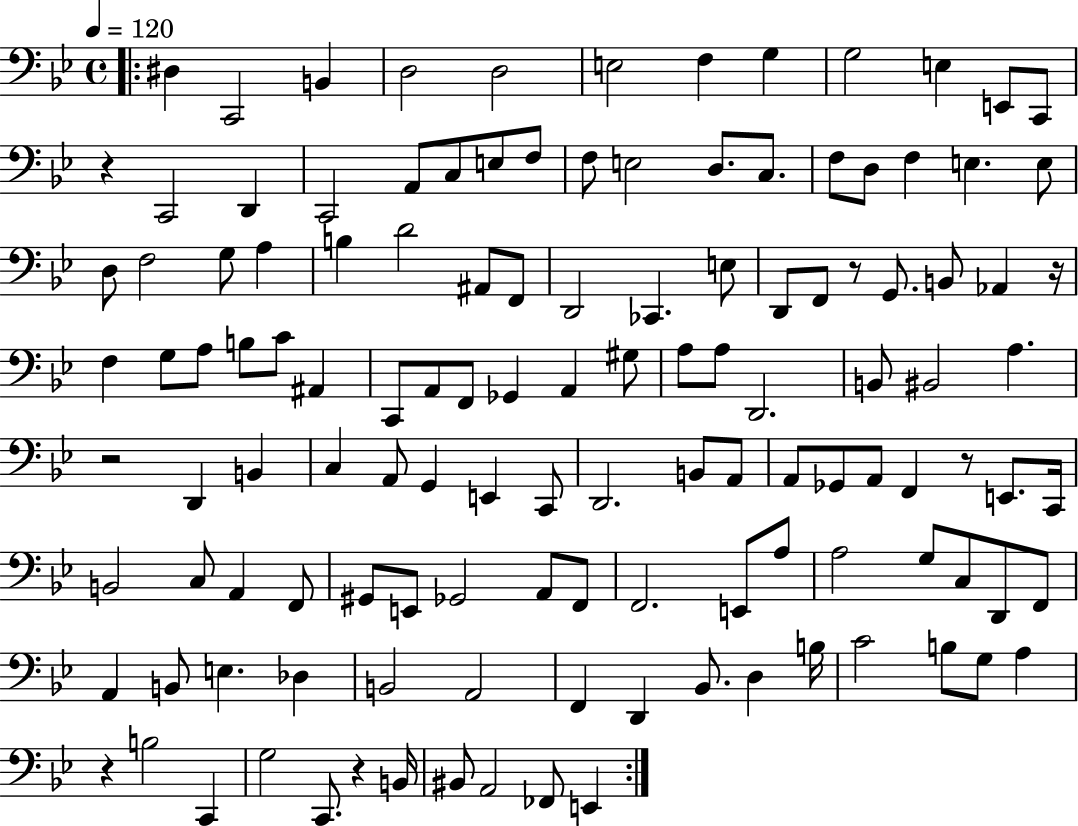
D#3/q C2/h B2/q D3/h D3/h E3/h F3/q G3/q G3/h E3/q E2/e C2/e R/q C2/h D2/q C2/h A2/e C3/e E3/e F3/e F3/e E3/h D3/e. C3/e. F3/e D3/e F3/q E3/q. E3/e D3/e F3/h G3/e A3/q B3/q D4/h A#2/e F2/e D2/h Cb2/q. E3/e D2/e F2/e R/e G2/e. B2/e Ab2/q R/s F3/q G3/e A3/e B3/e C4/e A#2/q C2/e A2/e F2/e Gb2/q A2/q G#3/e A3/e A3/e D2/h. B2/e B#2/h A3/q. R/h D2/q B2/q C3/q A2/e G2/q E2/q C2/e D2/h. B2/e A2/e A2/e Gb2/e A2/e F2/q R/e E2/e. C2/s B2/h C3/e A2/q F2/e G#2/e E2/e Gb2/h A2/e F2/e F2/h. E2/e A3/e A3/h G3/e C3/e D2/e F2/e A2/q B2/e E3/q. Db3/q B2/h A2/h F2/q D2/q Bb2/e. D3/q B3/s C4/h B3/e G3/e A3/q R/q B3/h C2/q G3/h C2/e. R/q B2/s B#2/e A2/h Fb2/e E2/q